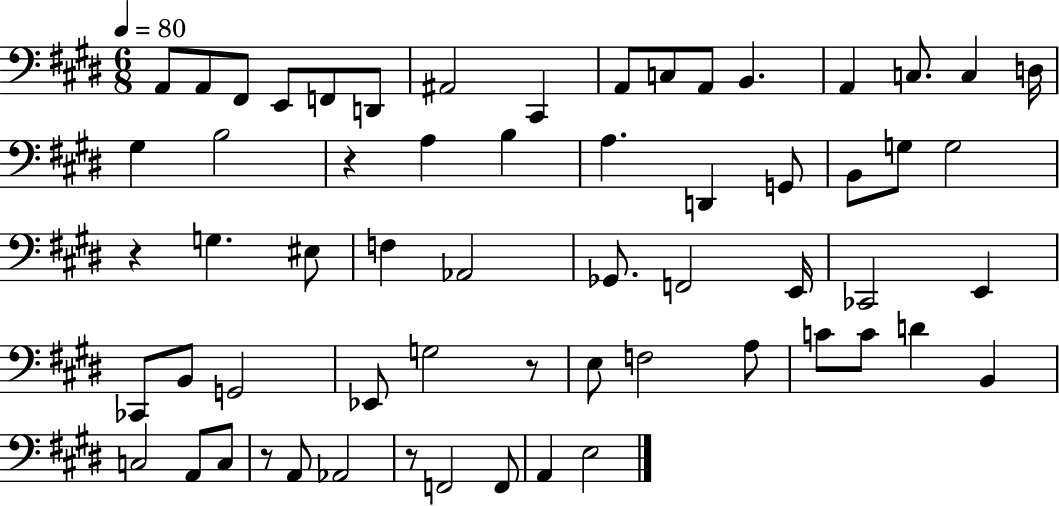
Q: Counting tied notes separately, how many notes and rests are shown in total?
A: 61